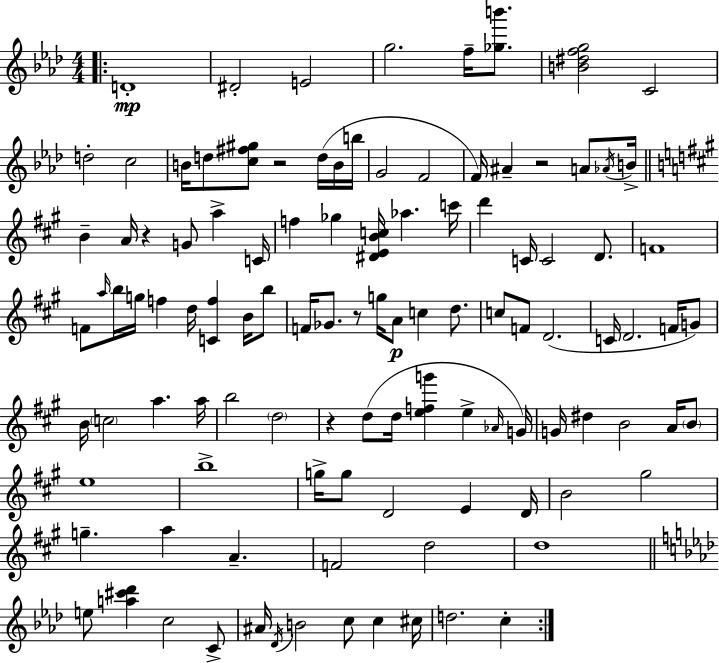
X:1
T:
M:4/4
L:1/8
K:Ab
|: !mp!.=D8 | .^D4 =E4 | g6 !tenuto!f/2 [_g=b']3/2 | [=B^dfg]4 C4 |
.=d4 c4 | =B/2 =d [c^f^g] z4 (=d/2 =B/2 =b/2 | G4 F4 | F/2) !tenuto!^A2 z4 =A {/_A/2} !accent!=B/2 ||
K:A
!tenuto!B2 A/2 z2 =G !accent!a2 =C/2 | =f2 _g2 [^DEB=c]/2 _a3 =c'/2 | d'2 =C/2 =C4 D3/2 | =F8 |
=F {a/2} b/2 =g/2 =f2 d/2 [=C=f]2 B/2 b | =F/2 _G3/2 z =g/2 !p!A =c2 d3/2 | =c =F (D6 | =C/2 D6 =F/2 =G) |
B/2 =c4 a3 a/2 | b4 d4 | z2 (d d/2 [e=f=g']2 !accent!e2 {_A/2} =G/2) | =G/2 ^d2 B4 A/2 B |
e8 | !accent!b8 | !accent!=g/2 =g D4 E2 D/2 | B4 g4 |
!tenuto!=g3 a2 !tenuto!A3 | =F4 d4 | d8 ||
K:Ab
=e [=a^c'd']2 =c4 !accent!=C | ^A/2 {/D/2} =B4 c c2 ^c/2 | =d6 .c2 :|